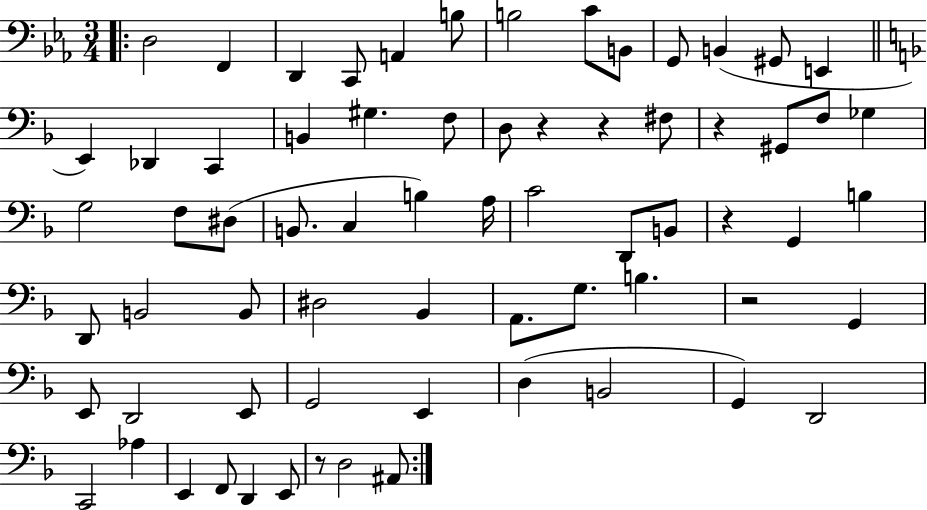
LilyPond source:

{
  \clef bass
  \numericTimeSignature
  \time 3/4
  \key ees \major
  \repeat volta 2 { \bar ".|:" d2 f,4 | d,4 c,8 a,4 b8 | b2 c'8 b,8 | g,8 b,4( gis,8 e,4 | \break \bar "||" \break \key f \major e,4) des,4 c,4 | b,4 gis4. f8 | d8 r4 r4 fis8 | r4 gis,8 f8 ges4 | \break g2 f8 dis8( | b,8. c4 b4) a16 | c'2 d,8 b,8 | r4 g,4 b4 | \break d,8 b,2 b,8 | dis2 bes,4 | a,8. g8. b4. | r2 g,4 | \break e,8 d,2 e,8 | g,2 e,4 | d4( b,2 | g,4) d,2 | \break c,2 aes4 | e,4 f,8 d,4 e,8 | r8 d2 ais,8 | }
}